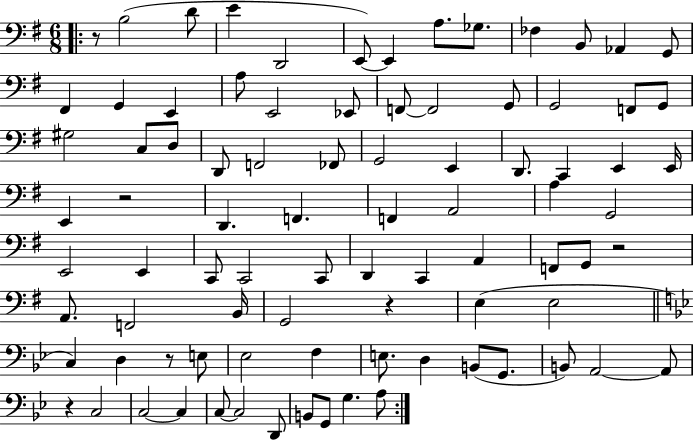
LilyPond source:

{
  \clef bass
  \numericTimeSignature
  \time 6/8
  \key g \major
  \repeat volta 2 { \bar ".|:" r8 b2( d'8 | e'4 d,2 | e,8~) e,4 a8. ges8. | fes4 b,8 aes,4 g,8 | \break fis,4 g,4 e,4 | a8 e,2 ees,8 | f,8~ f,2 g,8 | g,2 f,8 g,8 | \break gis2 c8 d8 | d,8 f,2 fes,8 | g,2 e,4 | d,8. c,4 e,4 e,16 | \break e,4 r2 | d,4. f,4. | f,4 a,2 | a4 g,2 | \break e,2 e,4 | c,8 c,2 c,8 | d,4 c,4 a,4 | f,8 g,8 r2 | \break a,8. f,2 b,16 | g,2 r4 | e4( e2 | \bar "||" \break \key bes \major c4) d4 r8 e8 | ees2 f4 | e8. d4 b,8( g,8. | b,8) a,2~ a,8 | \break r4 c2 | c2~ c4 | c8~ c2 d,8 | b,8 g,8 g4. a8 | \break }
}